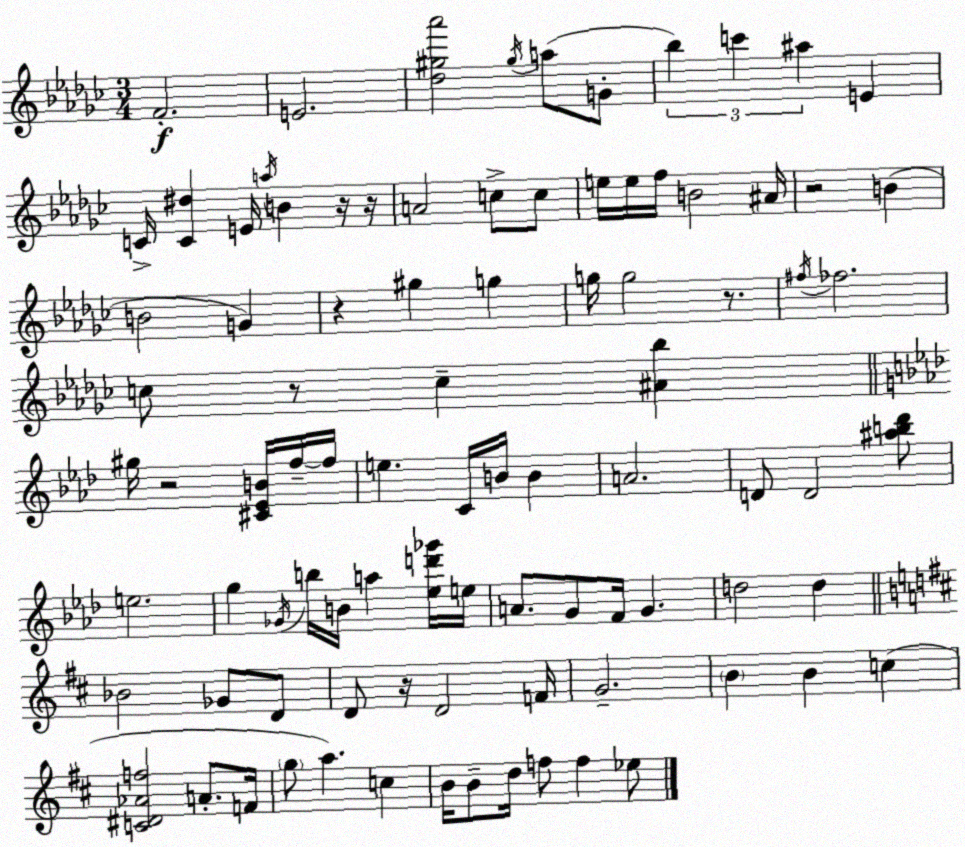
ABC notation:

X:1
T:
M:3/4
L:1/8
K:Ebm
!f!.F6 | =E6 | [d^ga']4 {/^g/2} (=a .=G | (3b2) =c'2 ^a2 =E2 |
!accent!=C/2 [=C^d]2 =E/2 {/=a/2} =B2 z/2 z/2 | =A4 !accent!=c =c | =e/2 =e/2 f/2 =B4 ^A/2 | z4 (=B2 |
=B4 =G2) | z2 ^g2 =g2 | =g/2 =g4 z3/2 | {/^f/2} _f6 |
=c z !tenuto!=c2 [^Ab]2 ||
K:Ab
^g/2 z4 [^CE=B]/2 !tenuto!f/2- f/2 | =e3 C/2 =B/2 =B2 | =A6 | =D =D4 [^a=b_d'] |
=e6 | g2 {/_G/2} =b/2 =B/2 =a2 [e=d'_g']/2 =e/2 | =A3/2 G F/2 G3 | =d4 =d2 ||
K:Bm
_B4 _G D | D z/2 D4 =F/2 | !tenuto!G6 | B2 B2 (=c2 |
[=C^D_A=f]4 .=A3/2 =F/2 | g a3) =c2 | B/2 !tenuto!B d/2 =f =f2 _e |]